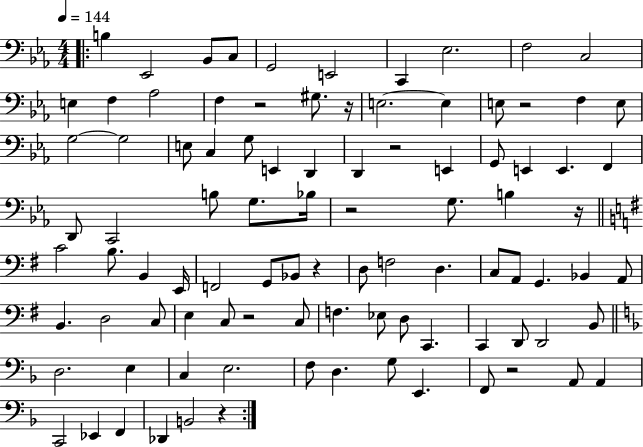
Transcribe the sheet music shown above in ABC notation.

X:1
T:
M:4/4
L:1/8
Q:1/4=144
K:Eb clef=bass
|: =B,2 E,,4 _B,, C, | G,,4 =E,,4 | C,,2 E,6 | F,4 C,4 |
=E,2 F,2 A,4 | F,2 z4 ^G,3/2 z/2 | =E,6- =E,2 | =E, z4 F,2 =E, |
G,4- G,4 | =E, C,2 G, =E,,2 D,,2 | D,,2 z4 =E,,2 | G,, =E,,2 =E,,3 F,,2 |
D,, C,,4 =B, G,3/2 _B,/2 | z4 G,3/2 =B,2 z/2 ||
K:G clef=bass
C4 B,3/2 B,,2 E,,/2 | =F,,4 G,, _B,, z2 | D, =F,4 D,3 | C, A,, G,,3 _B,,2 A,, |
B,,3 D,4 C, | E,2 C, z4 C, | =F,3 _E, D, C,,3 | C,,2 D,, D,,4 B,, ||
K:F clef=bass
D,6 E,2 | C,2 E,6 | F, D,3 G, E,,3 | F,, z4 A,, A,,2 |
C,,4 _E,,2 F,,2 | _D,,2 =B,,4 z2 :|